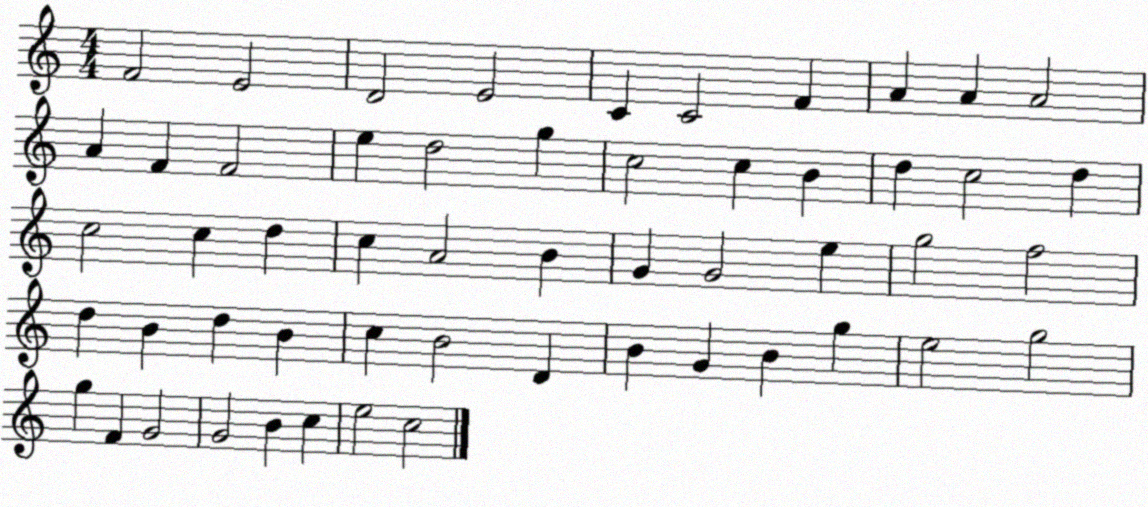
X:1
T:
M:4/4
L:1/8
K:C
F4 E4 | D4 E4 | C2 C4 F2 | A2 A2 A4 |
A2 F2 F4 | e2 d4 g2 | c4 c2 B2 | d2 c4 d2 |
c4 c2 d2 | c2 A4 B2 | G2 G4 e2 | g4 f4 |
d2 B2 d2 B2 | c2 B4 D2 | B2 G2 B2 g2 | e4 g4 |
g2 F2 G4 | G4 B2 c2 | e4 c4 |]